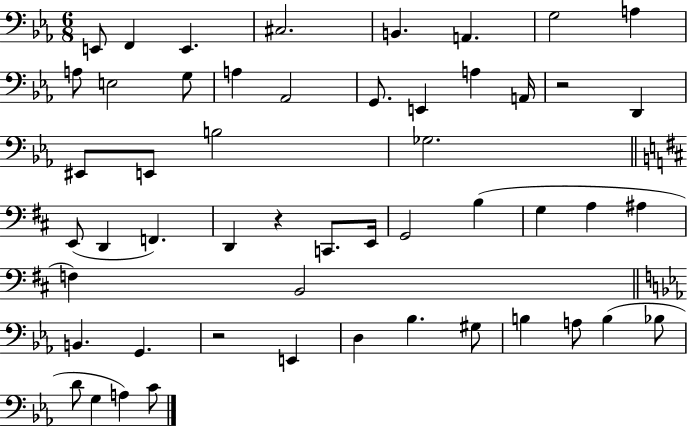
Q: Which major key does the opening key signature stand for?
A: Eb major